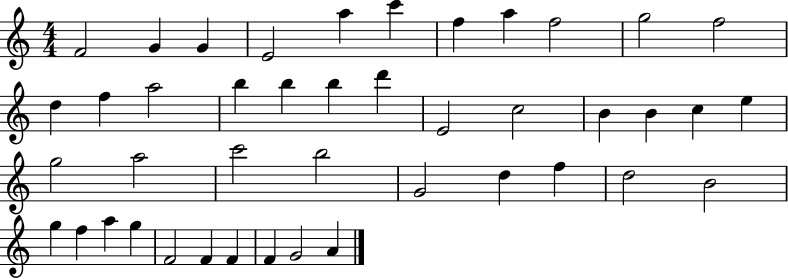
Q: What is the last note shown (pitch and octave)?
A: A4